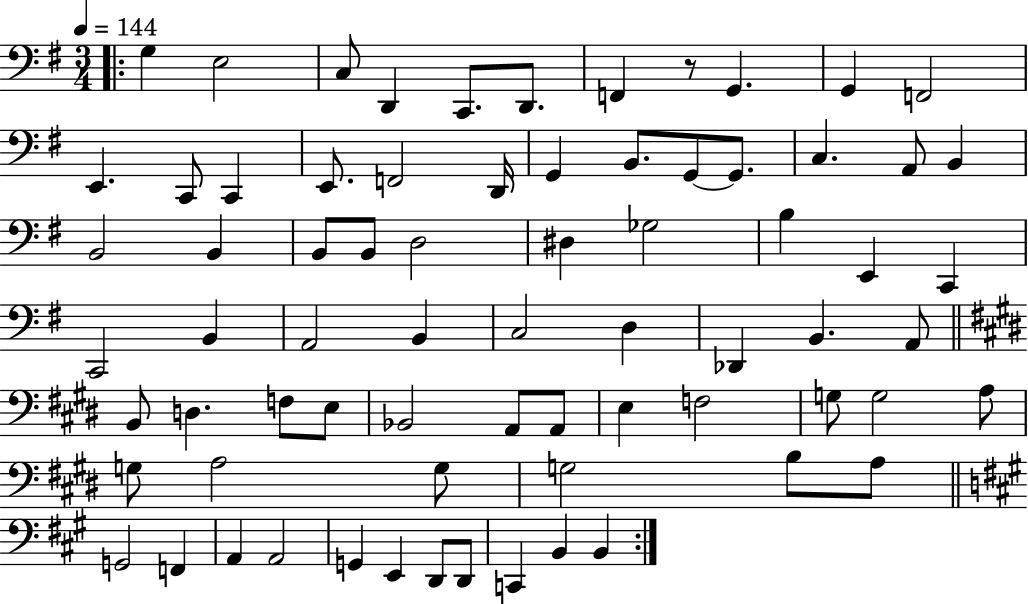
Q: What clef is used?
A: bass